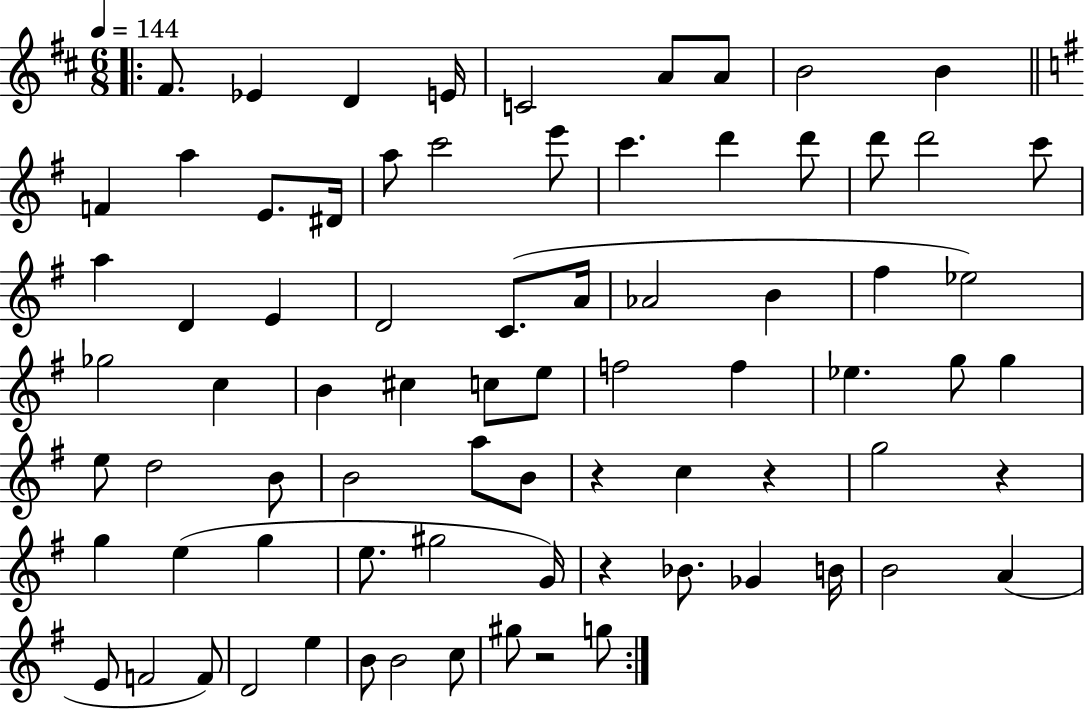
X:1
T:
M:6/8
L:1/8
Q:1/4=144
K:D
|: F3/2 _E2 D2 =E/2 | =C4 A A | B4 B2 ||
K:Em
=F2 a2 E3/2 ^D/2 | a c'4 e' | c'3 d'2 d' | d' d'4 c' |
a2 D2 E2 | D4 (C3/2 A/2 | _A4 B2 | f2 _e4) |
_g4 c2 | B2 ^c2 =c e | =f4 =f2 | _e3 g g2 |
e d4 B | B4 a B | z2 c2 z2 | g4 z2 |
g2 (e2 g2 | e3/2 ^g4 =G/2) | z2 _B3/2 _G2 =B/2 | B4 (A2 |
E =F4 =F) | D4 e2 | B B4 c | ^g z4 =g :|